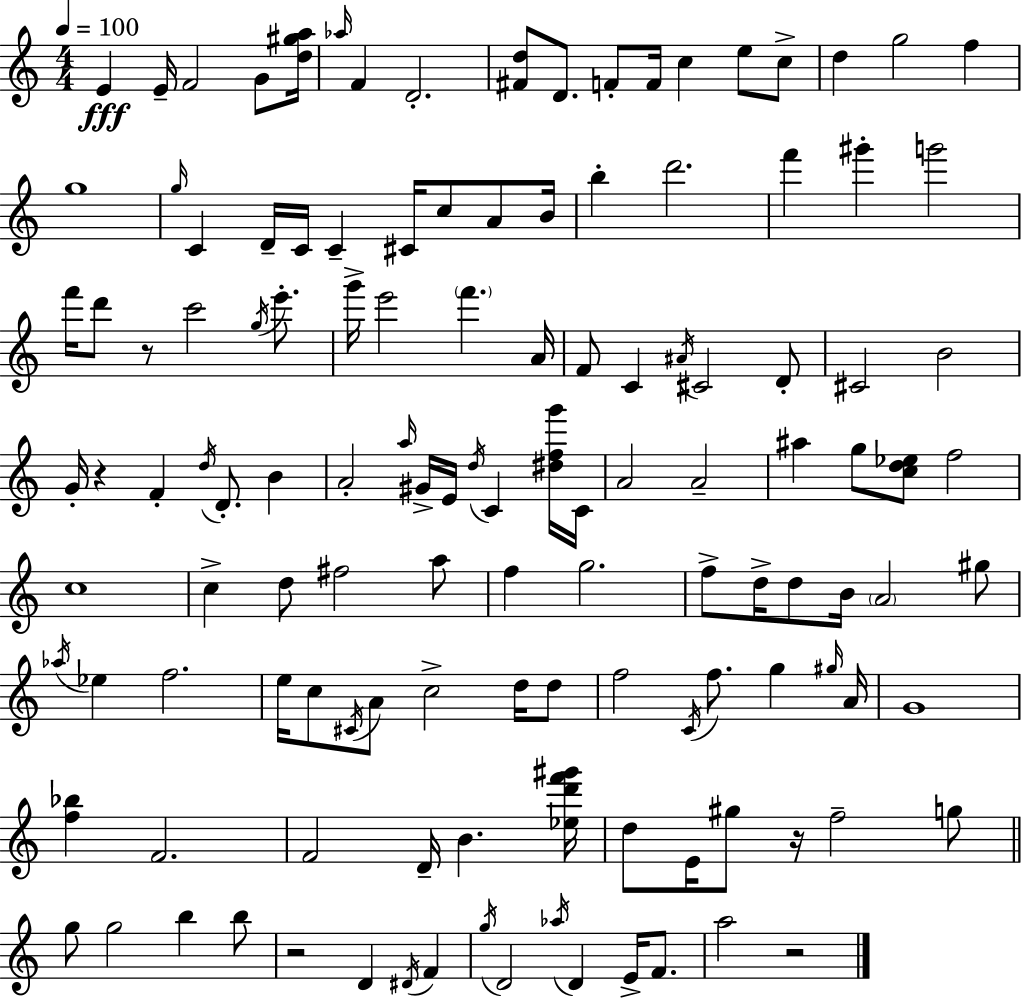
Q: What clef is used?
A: treble